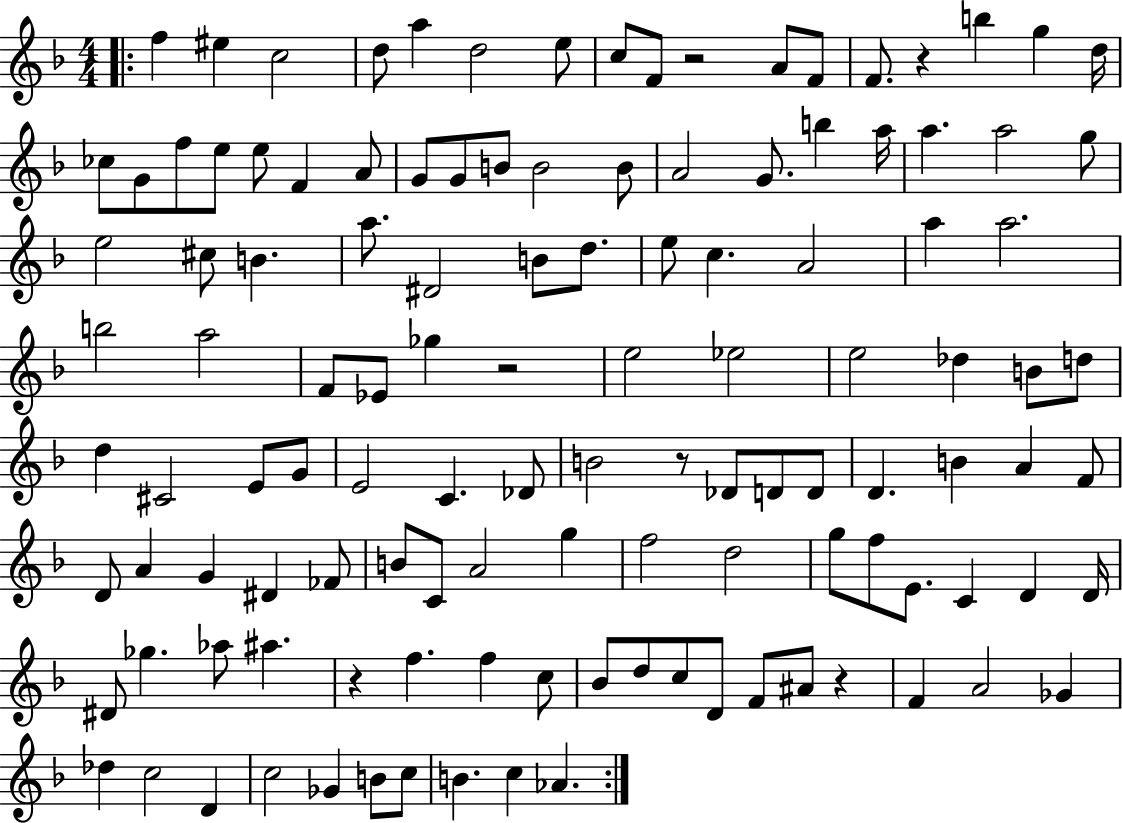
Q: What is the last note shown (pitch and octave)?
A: Ab4